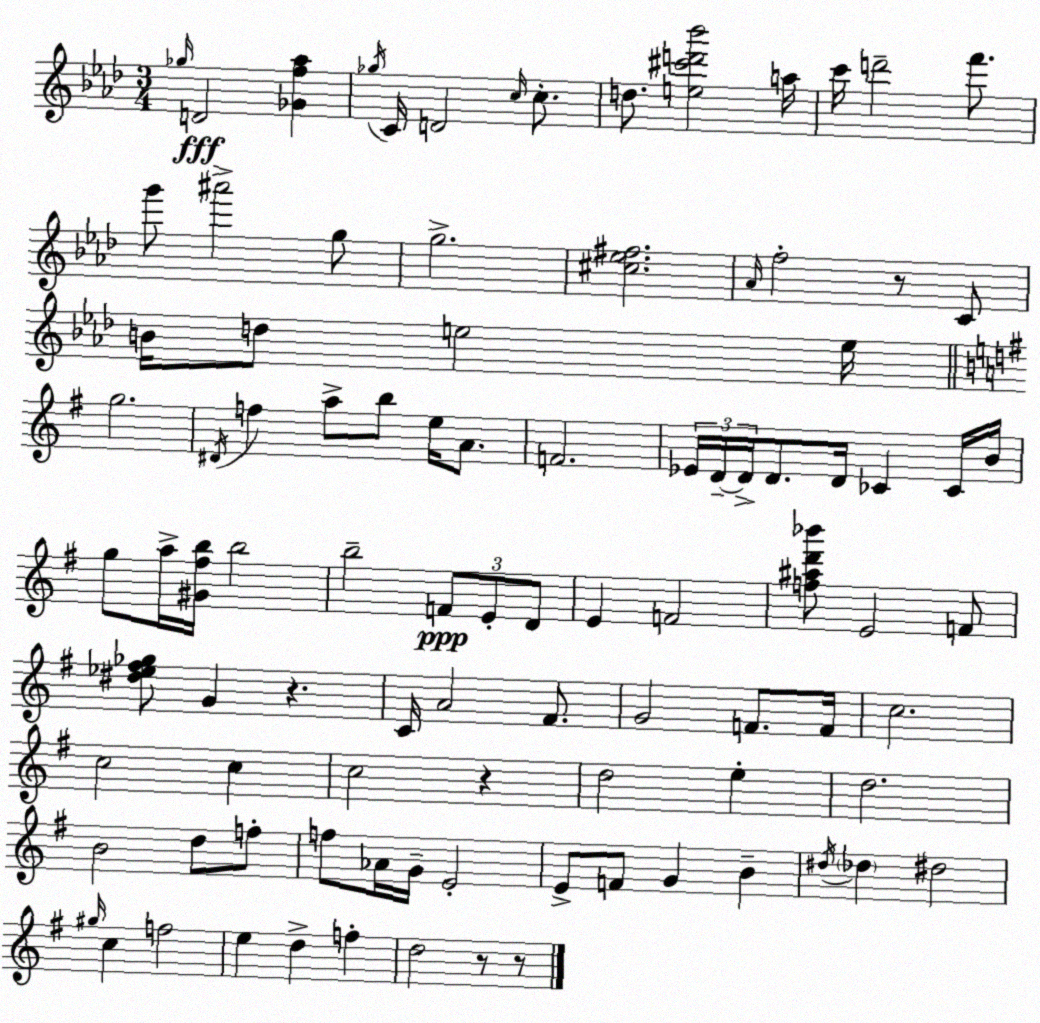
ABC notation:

X:1
T:
M:3/4
L:1/8
K:Fm
{_g/2} !fff!=D4 [_Gfa]2 | {/_g/2} C/2 =D4 {c/2} .c3/2 | =d3/2 [=e^c'=d'b']4 =a/2 | c'/2 !tenuto!=d'4 f'3/2 |
g' !accent!^a'4 g | !accent!g6 | [^ce^f]6 | {A/2} .f4 z C |
=B/2 =d =e4 =e/2 ||
K:G
g6 | {/^D/2} =f2 !accent!a b e/2 A3/2 | =F6 | (3_E/2 !tenuto!D/2- !accent!D/2 D3/2 D/2 _C2 _C/2 B/2 |
g !accent!a/2 [^Gfb]/2 b4 | !tenuto!b4 (3!ppp!=F .E D | E2 =F4 | [=f^ad'_b'] E4 =F |
[^d_ef_g] =G2 z3 | C/2 A4 F3/2 | G4 =F3/2 =F/2 | c6 |
c4 c2 | c4 z2 | d4 .e2 | d6 |
B4 d .=f | =f _A/2 !tenuto!G/2 .E4 | !accent!E =F G2 !tenuto!B2 | {/^d/2} _d2 ^d4 |
{^g/2} c2 =f4 | e2 !accent!d2 .=f2 | d4 z z |]